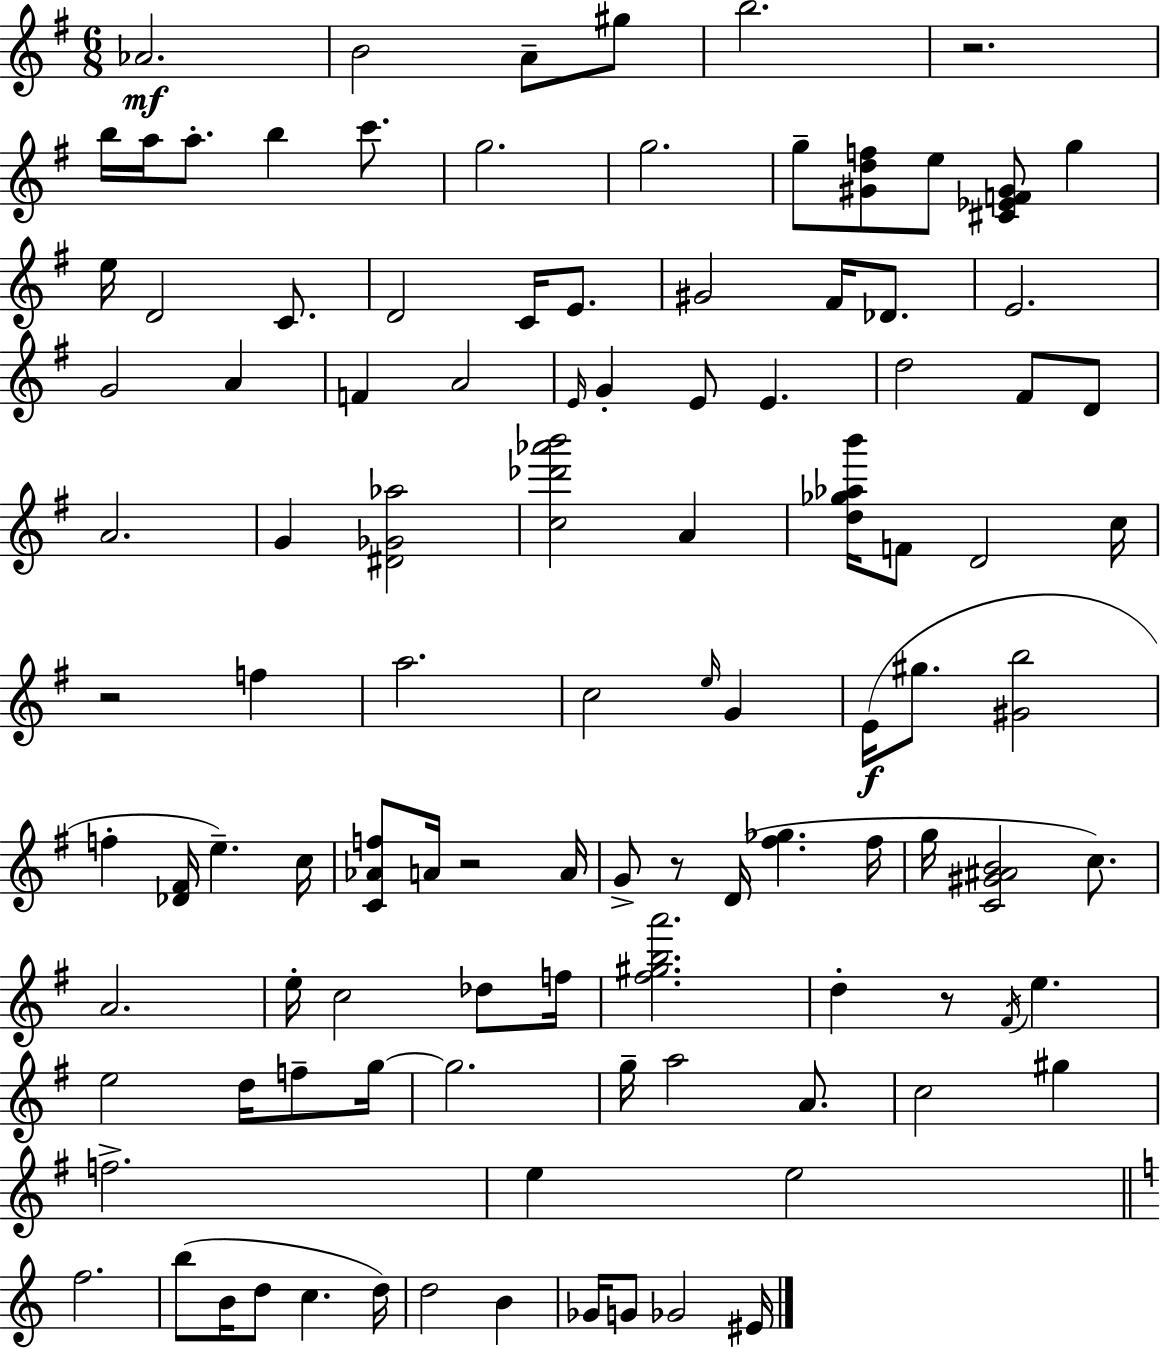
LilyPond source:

{
  \clef treble
  \numericTimeSignature
  \time 6/8
  \key g \major
  aes'2.\mf | b'2 a'8-- gis''8 | b''2. | r2. | \break b''16 a''16 a''8.-. b''4 c'''8. | g''2. | g''2. | g''8-- <gis' d'' f''>8 e''8 <cis' ees' f' gis'>8 g''4 | \break e''16 d'2 c'8. | d'2 c'16 e'8. | gis'2 fis'16 des'8. | e'2. | \break g'2 a'4 | f'4 a'2 | \grace { e'16 } g'4-. e'8 e'4. | d''2 fis'8 d'8 | \break a'2. | g'4 <dis' ges' aes''>2 | <c'' des''' aes''' b'''>2 a'4 | <d'' ges'' aes'' b'''>16 f'8 d'2 c''16 | \break r2 f''4 | a''2. | c''2 \grace { e''16 } g'4 | e'16(\f gis''8. <gis' b''>2 | \break f''4-. <des' fis'>16 e''4.--) c''16 | <c' aes' f''>8 a'16 r2 a'16 | g'8-> r8 d'16( <fis'' ges''>4. fis''16 | g''16 <c' gis' ais' b'>2 c''8.) | \break a'2. | e''16-. c''2 des''8 f''16 | <fis'' gis'' b'' a'''>2. | d''4-. r8 \acciaccatura { fis'16 } e''4. | \break e''2 d''16 f''8-- g''16~ | g''2. | g''16-- a''2 a'8. | c''2 gis''4 | \break f''2.-> | e''4 e''2 | \bar "||" \break \key a \minor f''2. | b''8( b'16 d''8 c''4. d''16) | d''2 b'4 | ges'16 g'8 ges'2 eis'16 | \break \bar "|."
}